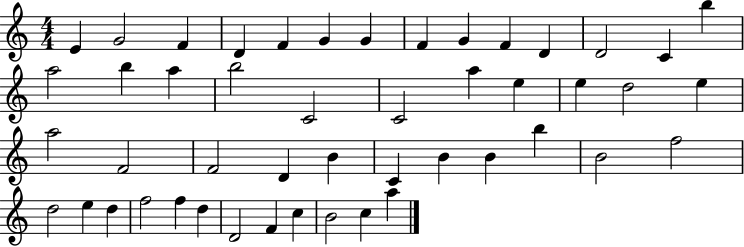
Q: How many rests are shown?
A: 0